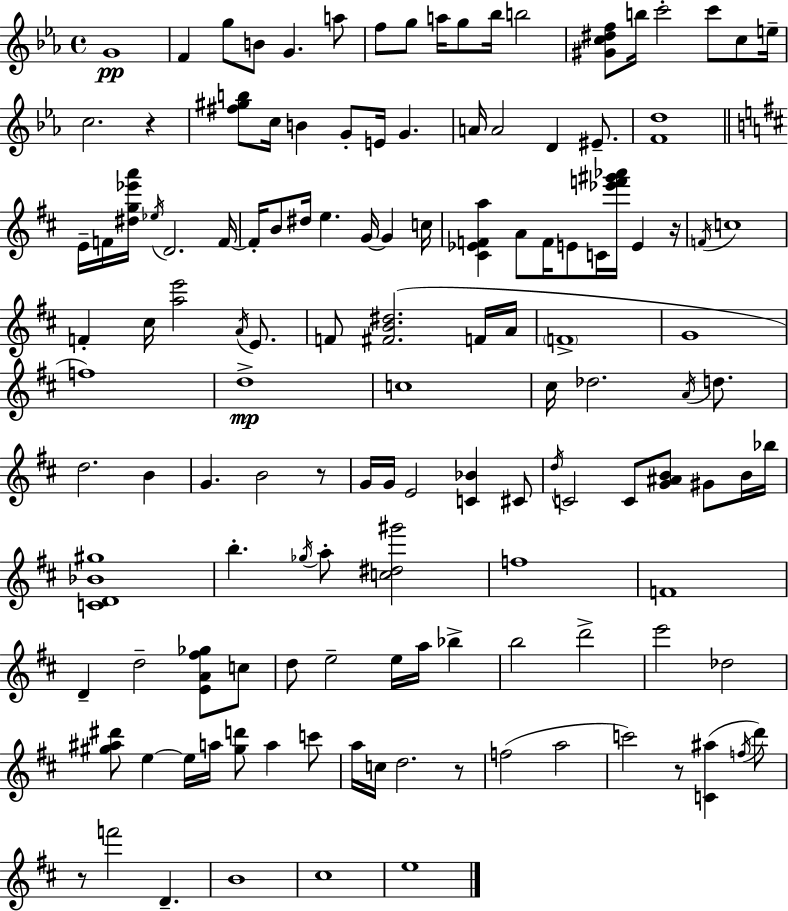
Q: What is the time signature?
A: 4/4